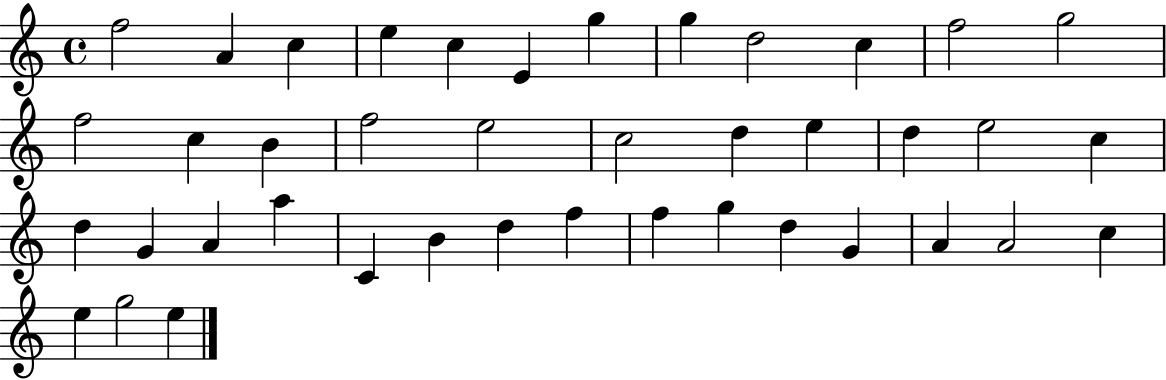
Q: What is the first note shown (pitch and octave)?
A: F5